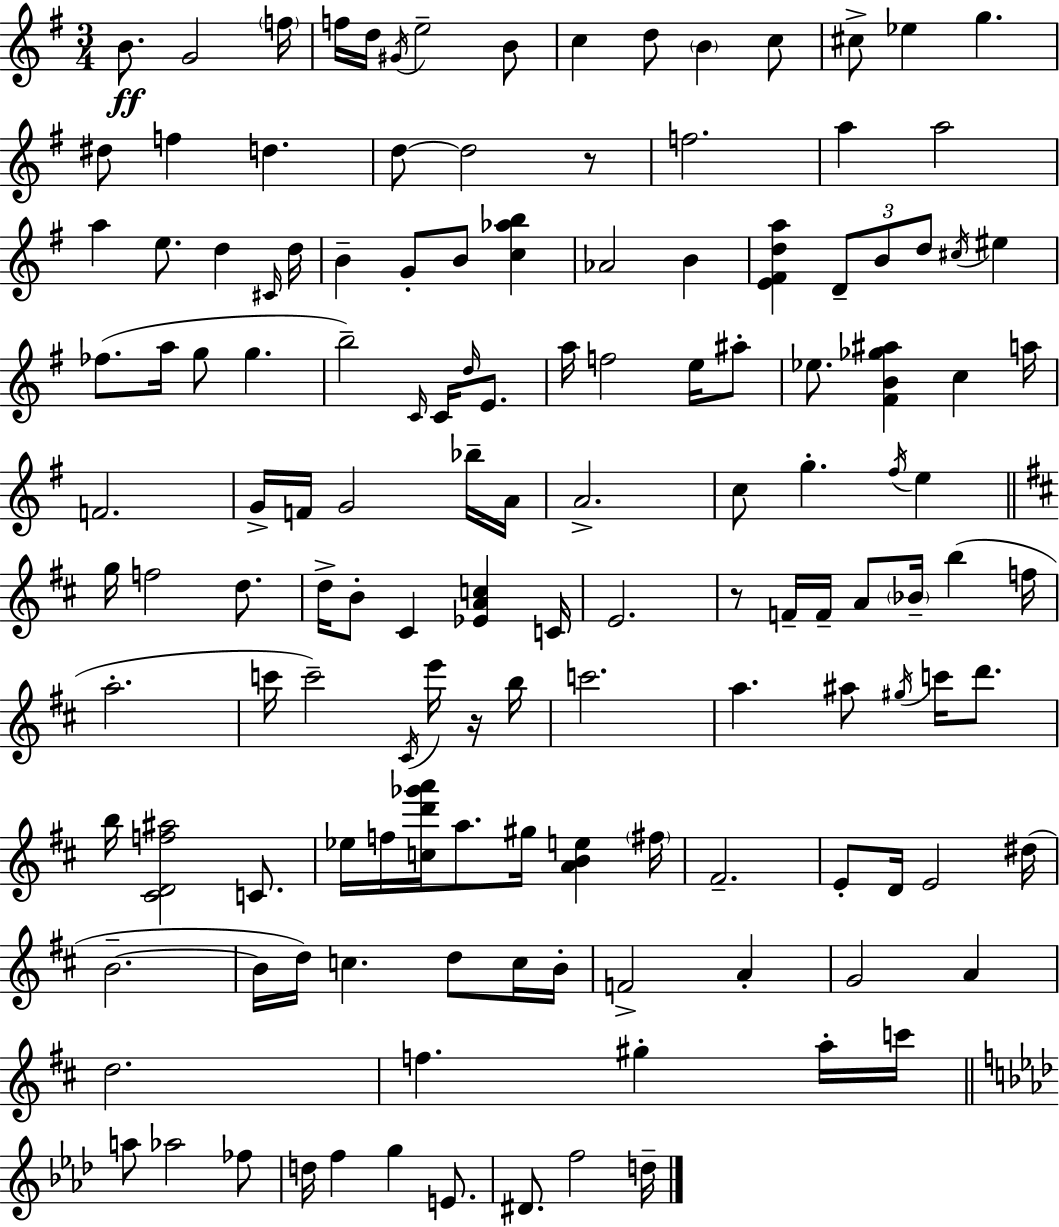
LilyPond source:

{
  \clef treble
  \numericTimeSignature
  \time 3/4
  \key g \major
  b'8.\ff g'2 \parenthesize f''16 | f''16 d''16 \acciaccatura { gis'16 } e''2-- b'8 | c''4 d''8 \parenthesize b'4 c''8 | cis''8-> ees''4 g''4. | \break dis''8 f''4 d''4. | d''8~ d''2 r8 | f''2. | a''4 a''2 | \break a''4 e''8. d''4 \grace { cis'16 } d''16 | b'4-- g'8-. b'8 <c'' aes'' b''>4 | aes'2 b'4 | <e' fis' d'' a''>4 \tuplet 3/2 { d'8-- b'8 d''8 } \acciaccatura { cis''16 } eis''4 | \break fes''8.( a''16 g''8 g''4. | b''2--) \grace { c'16 } c'16 \grace { d''16 } e'8. | a''16 f''2 e''16 ais''8-. | ees''8. <fis' b' ges'' ais''>4 c''4 a''16 | \break f'2. | g'16-> f'16 g'2 bes''16-- a'16 | a'2.-> | c''8 g''4.-. \acciaccatura { fis''16 } e''4 | \break \bar "||" \break \key d \major g''16 f''2 d''8. | d''16-> b'8-. cis'4 <ees' a' c''>4 c'16 | e'2. | r8 f'16-- f'16-- a'8 \parenthesize bes'16-- b''4( f''16 | \break a''2.-. | c'''16 c'''2--) \acciaccatura { cis'16 } e'''16 r16 b''16 | c'''2. | a''4. ais''8 \acciaccatura { gis''16 } c'''16 d'''8. | \break b''16 <cis' d' f'' ais''>2 c'8. | ees''16 f''16 <c'' d''' ges''' a'''>16 a''8. gis''16 <a' b' e''>4 \parenthesize fis''16 | fis'2.-- | e'8-. d'16 e'2 dis''16( | \break b'2.--~ | b'16 d''16) c''4. d''8 c''16 b'16-. | f'2-> a'4-. | g'2 a'4 | \break d''2. | f''4. gis''4-. a''16-. c'''16 | \bar "||" \break \key aes \major a''8 aes''2 fes''8 | d''16 f''4 g''4 e'8. | dis'8. f''2 d''16-- | \bar "|."
}